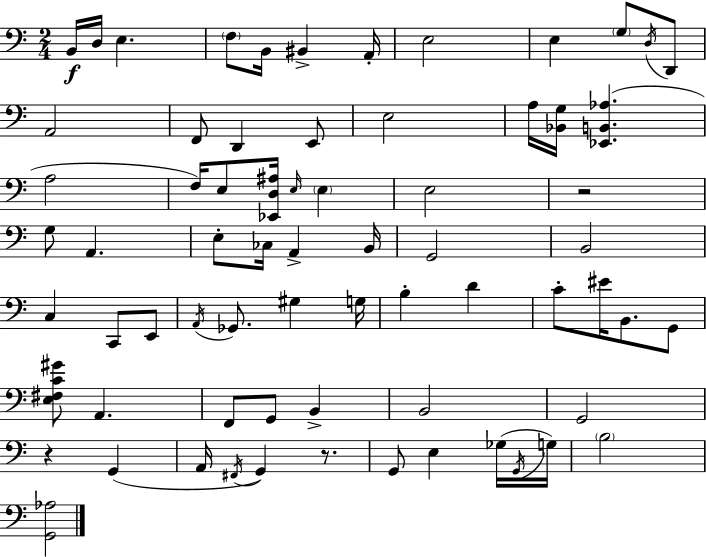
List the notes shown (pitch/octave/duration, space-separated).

B2/s D3/s E3/q. F3/e B2/s B#2/q A2/s E3/h E3/q G3/e {D3/s} D2/e A2/h F2/e D2/q E2/e E3/h A3/s [Bb2,G3]/s [Eb2,B2,Ab3]/q. A3/h F3/s E3/e [Eb2,D3,A#3]/s {E3/s} E3/q E3/h R/h G3/e A2/q. E3/e Cb3/s A2/q B2/s G2/h B2/h C3/q C2/e E2/e {A2/s} Gb2/e. G#3/q G3/s B3/q D4/q C4/e E#4/s B2/e. G2/e [E3,F#3,C4,G#4]/e A2/q. F2/e G2/e B2/q B2/h G2/h R/q G2/q A2/s {F#2/s} G2/q R/e. G2/e E3/q Gb3/s {G2/s} G3/s B3/h [G2,Ab3]/h